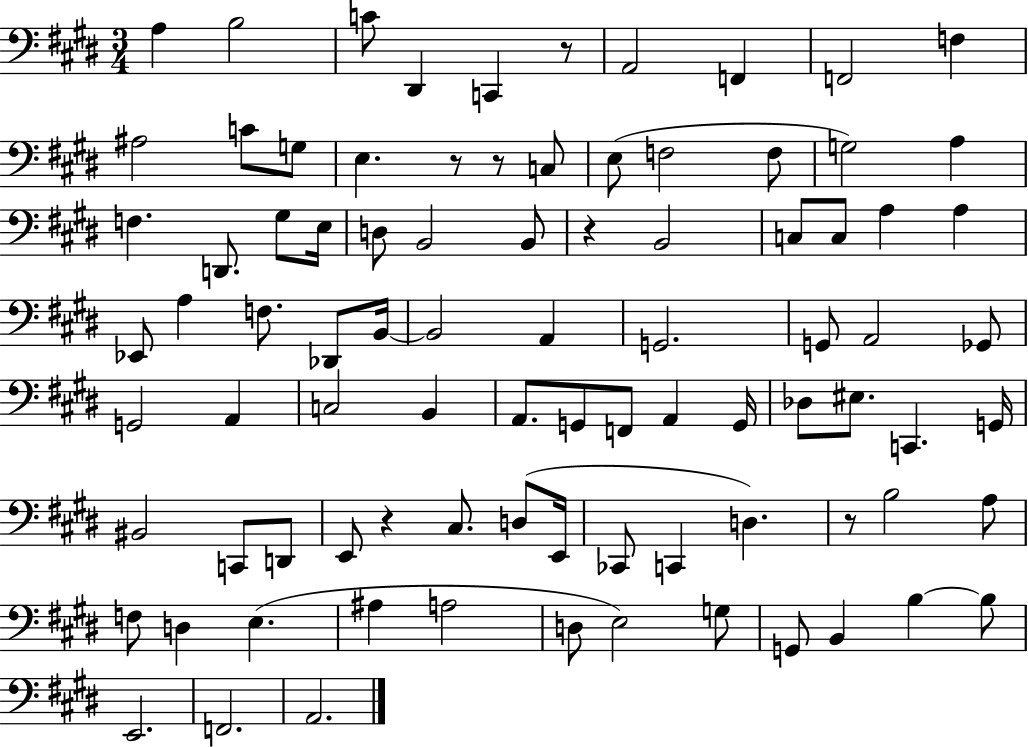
X:1
T:
M:3/4
L:1/8
K:E clef=bass
A,2 B,4 | =C D,,2 =C,,2 z | A,,4 =F,,2 | =F,,4 =F,2 |
^A,4 =C =G, | E,3 z z =C, | (E, =F,4 =F, | =G,4) A,2 |
=F,3 =D,,3/2 G, E,/2 | =D, B,,4 B,, | z2 B,,4 | =C, =C, A,2 A,2 |
_E,, A,2 =F,3/2 _D,, B,,/2- | B,,4 A,,2 | =G,,6 | =G,, A,,4 _G,, |
=G,,4 A,,2 | =C,4 B,,2 | A,,3/2 =G,, =F,, A,,2 =G,,/2 | _D, ^E,3/2 =C,,3 =G,,/2 |
^B,,4 =C,, =D,, | E,, z2 C,3/2 (=D, E,,/2 | _C,, =C,,2 =D,3) | z B,4 A, |
=F, =D,2 (E,3 | ^A,2 =A,4 | =D, E,4) =G, | =G,, B,,2 B,2- B, |
E,,6 | =F,,6 | A,,6 |]